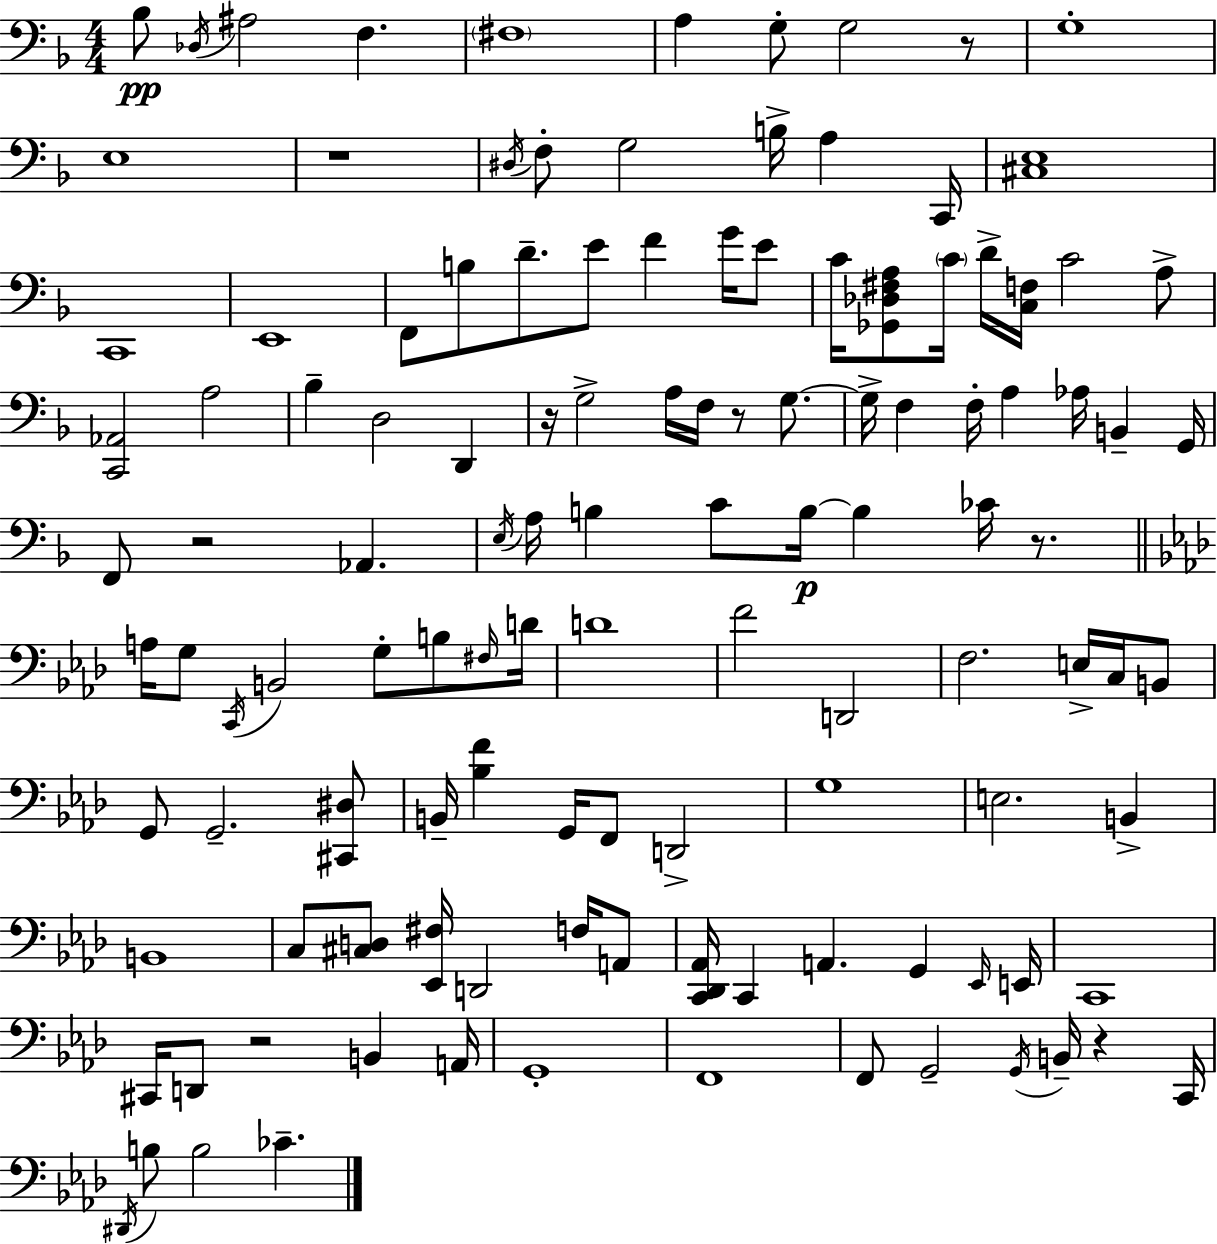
{
  \clef bass
  \numericTimeSignature
  \time 4/4
  \key d \minor
  bes8\pp \acciaccatura { des16 } ais2 f4. | \parenthesize fis1 | a4 g8-. g2 r8 | g1-. | \break e1 | r1 | \acciaccatura { dis16 } f8-. g2 b16-> a4 c,16 | <cis e>1 | \break c,1 | e,1 | f,8 b8 d'8.-- e'8 f'4 g'16 e'8 | c'16 <ges, des fis a>8 \parenthesize c'16 d'16-> <c f>16 c'2 a8-> | \break <c, aes,>2 a2 | bes4-- d2 d,4 | r16 g2-> a16 f16 r8 g8.~ | g16-> f4 f16-. a4 aes16 b,4-- g,16 | \break f,8 r2 aes,4. | \acciaccatura { e16 } a16 b4 c'8 b16~\p b4 ces'16 r8. | \bar "||" \break \key f \minor a16 g8 \acciaccatura { c,16 } b,2 g8-. b8 \grace { fis16 } d'16 | d'1 | f'2 d,2 | f2. e16-> c16 b,8 | \break g,8 g,2.-- <cis, dis>8 | b,16-- <bes f'>4 g,16 f,8 d,2-> | g1 | e2. b,4-> | \break b,1 | c8 <cis d>8 <ees, fis>16 d,2 f16 a,8 | <c, des, aes,>16 c,4 a,4. g,4 \grace { ees,16 } e,16 | c,1 | \break cis,16 d,8 r2 b,4 a,16 | g,1-. | f,1 | f,8 g,2-- \acciaccatura { g,16 } b,16-- r4 c,16 | \break \acciaccatura { dis,16 } b8 b2 ces'4.-- | \bar "|."
}